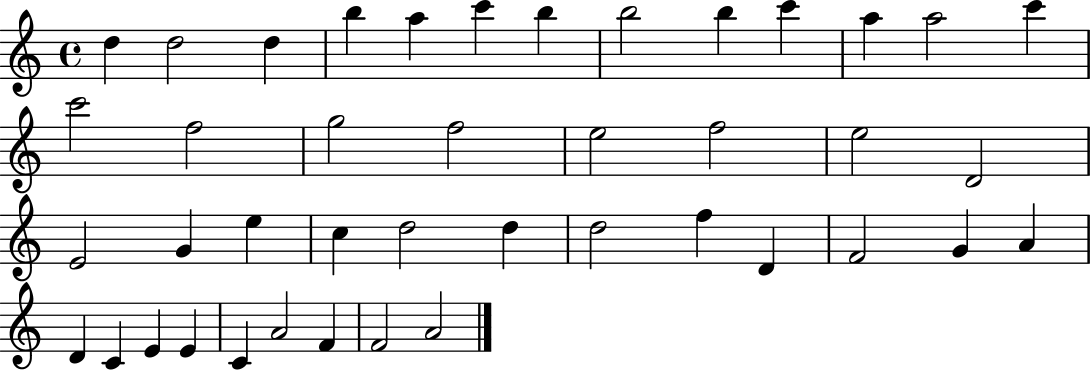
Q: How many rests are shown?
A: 0